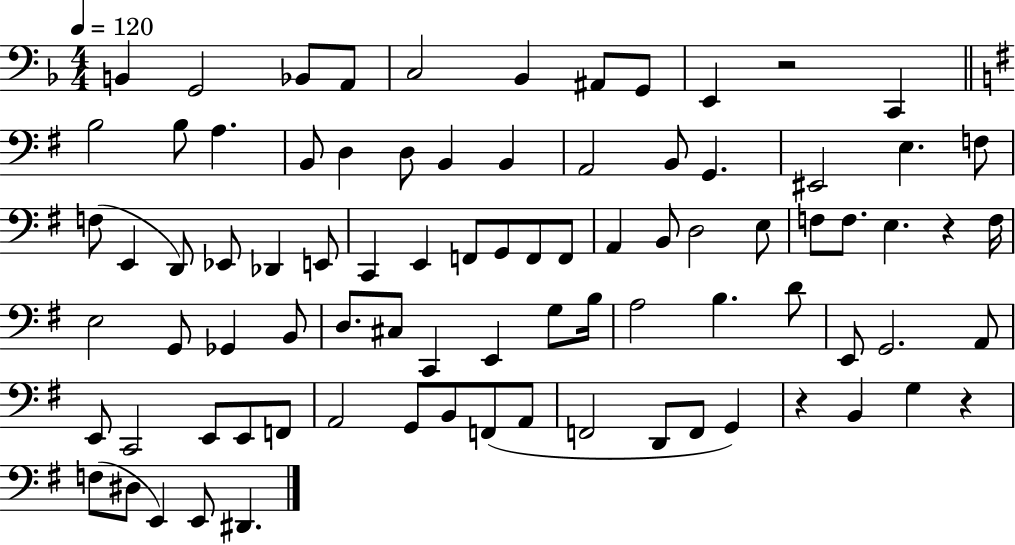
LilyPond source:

{
  \clef bass
  \numericTimeSignature
  \time 4/4
  \key f \major
  \tempo 4 = 120
  b,4 g,2 bes,8 a,8 | c2 bes,4 ais,8 g,8 | e,4 r2 c,4 | \bar "||" \break \key e \minor b2 b8 a4. | b,8 d4 d8 b,4 b,4 | a,2 b,8 g,4. | eis,2 e4. f8 | \break f8( e,4 d,8) ees,8 des,4 e,8 | c,4 e,4 f,8 g,8 f,8 f,8 | a,4 b,8 d2 e8 | f8 f8. e4. r4 f16 | \break e2 g,8 ges,4 b,8 | d8. cis8 c,4 e,4 g8 b16 | a2 b4. d'8 | e,8 g,2. a,8 | \break e,8 c,2 e,8 e,8 f,8 | a,2 g,8 b,8 f,8( a,8 | f,2 d,8 f,8 g,4) | r4 b,4 g4 r4 | \break f8( dis8 e,4) e,8 dis,4. | \bar "|."
}